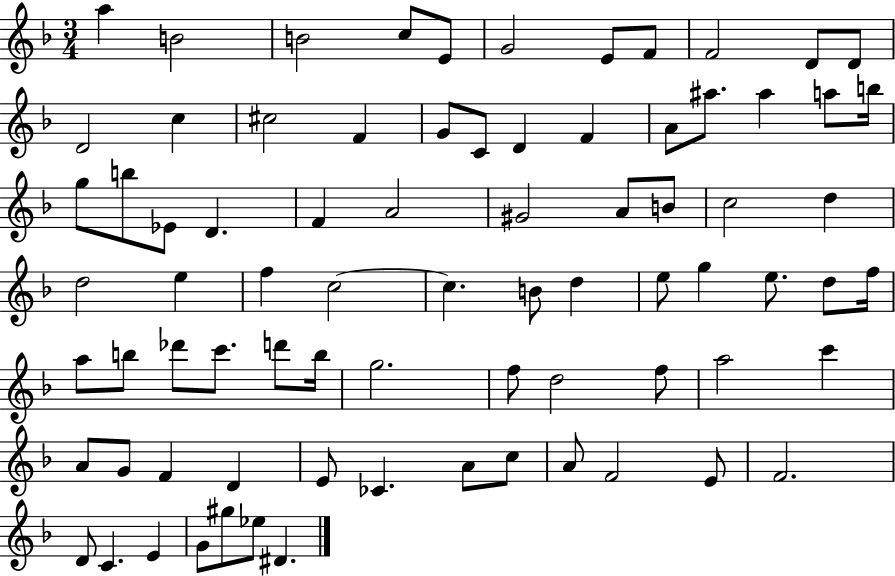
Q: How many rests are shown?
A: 0